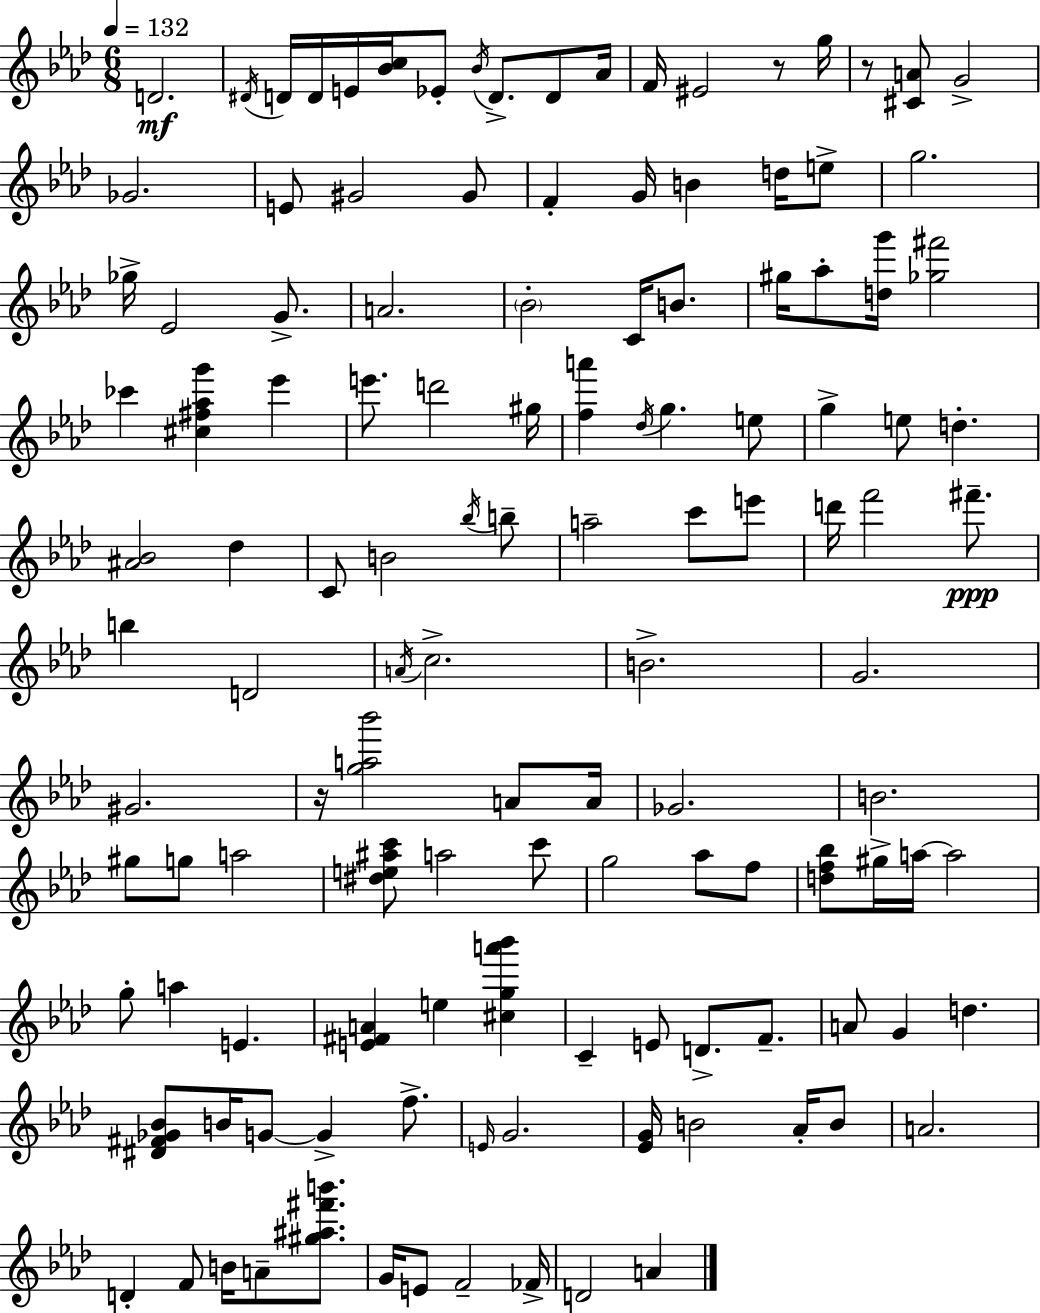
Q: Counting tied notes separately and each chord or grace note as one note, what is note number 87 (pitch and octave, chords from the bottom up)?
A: A5